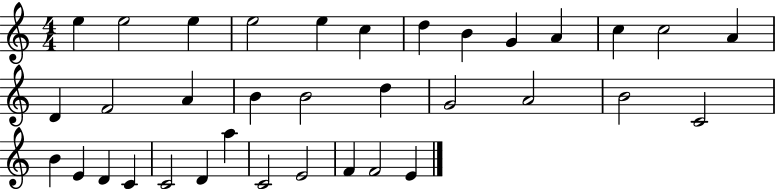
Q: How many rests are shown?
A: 0